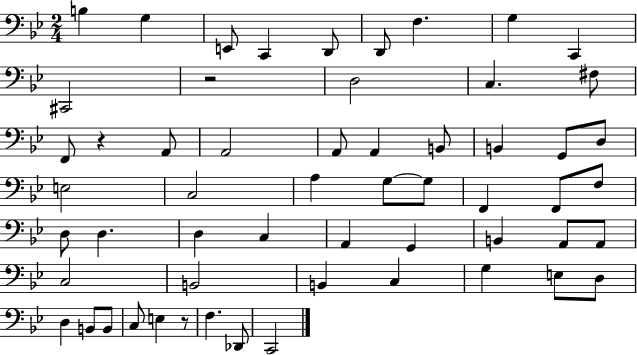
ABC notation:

X:1
T:
M:2/4
L:1/8
K:Bb clef=bass
=B,2 G,2 | =E,, C,,2 D,, | D,, F,3 | G,2 C,,2 |
^C,,4 | z4 | D,4 | C,3 ^F, |
F,, z2 A,, | A,,4 | A,, A,,2 =B,, | =B,,2 G,, D, |
=E,4 | C,4 | A,2 G,- G, | F,,2 F,, F, |
D, D,3 | D,2 C,2 | A,,2 G,,2 | =B,,2 A,, A,, |
C,4 | =B,,4 | =B,,2 C,2 | G,2 =E, D, |
D,2 =B,, =B,, | C, =E,2 z | F,3 _D,, | C,,4 |]